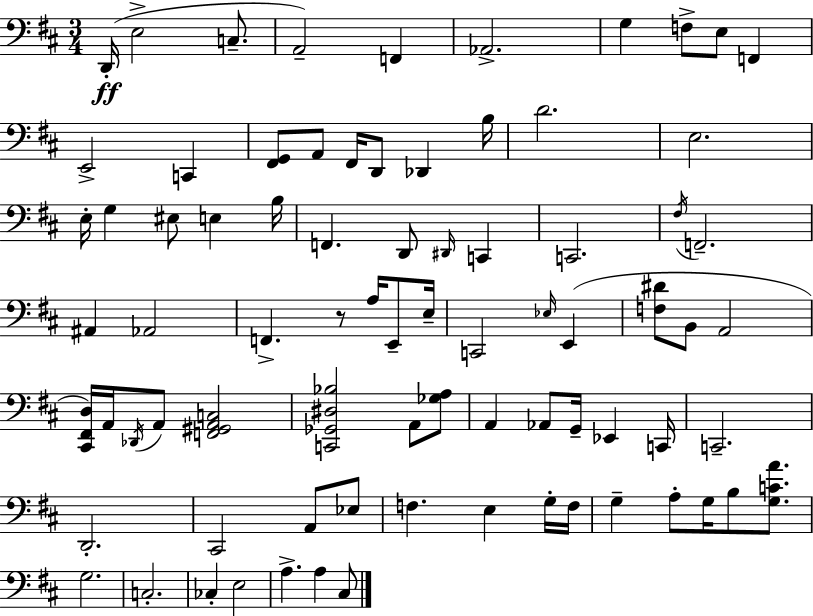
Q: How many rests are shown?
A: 1